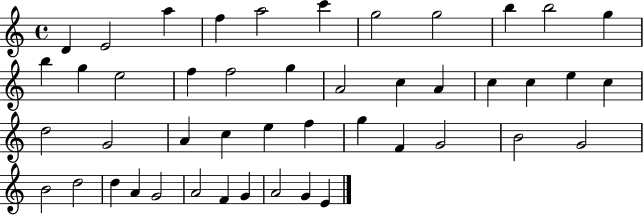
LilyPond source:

{
  \clef treble
  \time 4/4
  \defaultTimeSignature
  \key c \major
  d'4 e'2 a''4 | f''4 a''2 c'''4 | g''2 g''2 | b''4 b''2 g''4 | \break b''4 g''4 e''2 | f''4 f''2 g''4 | a'2 c''4 a'4 | c''4 c''4 e''4 c''4 | \break d''2 g'2 | a'4 c''4 e''4 f''4 | g''4 f'4 g'2 | b'2 g'2 | \break b'2 d''2 | d''4 a'4 g'2 | a'2 f'4 g'4 | a'2 g'4 e'4 | \break \bar "|."
}